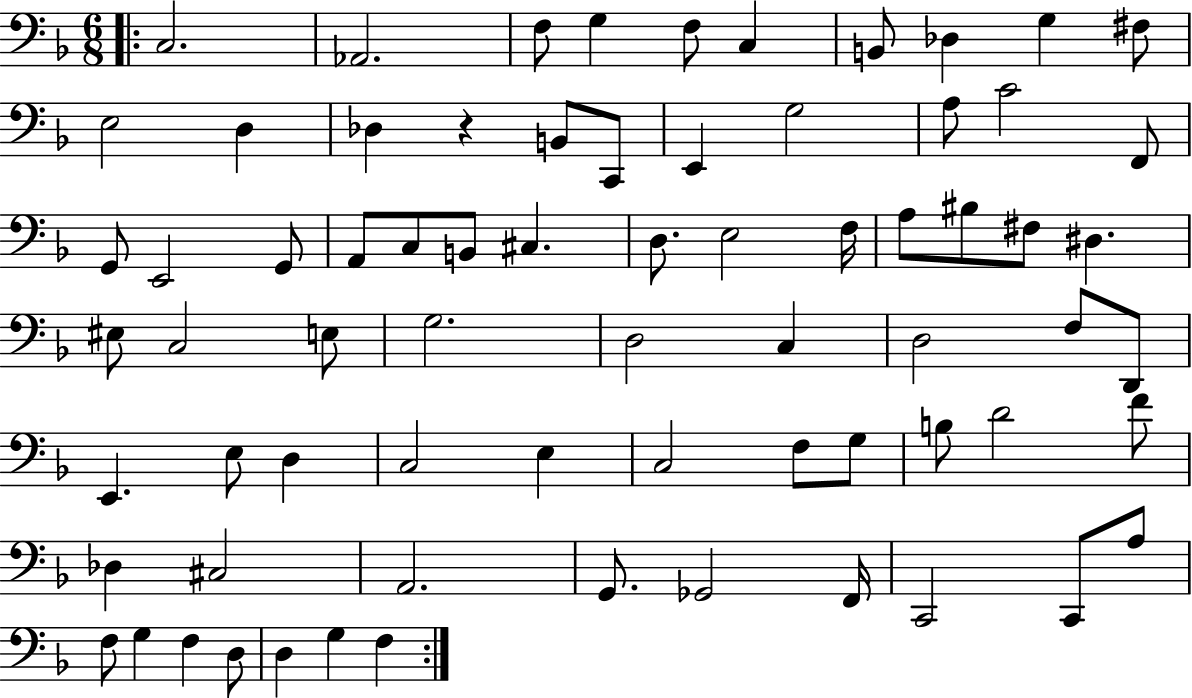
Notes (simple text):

C3/h. Ab2/h. F3/e G3/q F3/e C3/q B2/e Db3/q G3/q F#3/e E3/h D3/q Db3/q R/q B2/e C2/e E2/q G3/h A3/e C4/h F2/e G2/e E2/h G2/e A2/e C3/e B2/e C#3/q. D3/e. E3/h F3/s A3/e B#3/e F#3/e D#3/q. E#3/e C3/h E3/e G3/h. D3/h C3/q D3/h F3/e D2/e E2/q. E3/e D3/q C3/h E3/q C3/h F3/e G3/e B3/e D4/h F4/e Db3/q C#3/h A2/h. G2/e. Gb2/h F2/s C2/h C2/e A3/e F3/e G3/q F3/q D3/e D3/q G3/q F3/q